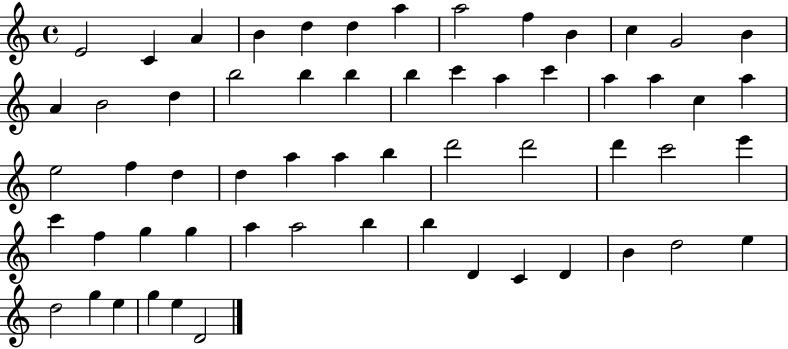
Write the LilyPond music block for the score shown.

{
  \clef treble
  \time 4/4
  \defaultTimeSignature
  \key c \major
  e'2 c'4 a'4 | b'4 d''4 d''4 a''4 | a''2 f''4 b'4 | c''4 g'2 b'4 | \break a'4 b'2 d''4 | b''2 b''4 b''4 | b''4 c'''4 a''4 c'''4 | a''4 a''4 c''4 a''4 | \break e''2 f''4 d''4 | d''4 a''4 a''4 b''4 | d'''2 d'''2 | d'''4 c'''2 e'''4 | \break c'''4 f''4 g''4 g''4 | a''4 a''2 b''4 | b''4 d'4 c'4 d'4 | b'4 d''2 e''4 | \break d''2 g''4 e''4 | g''4 e''4 d'2 | \bar "|."
}